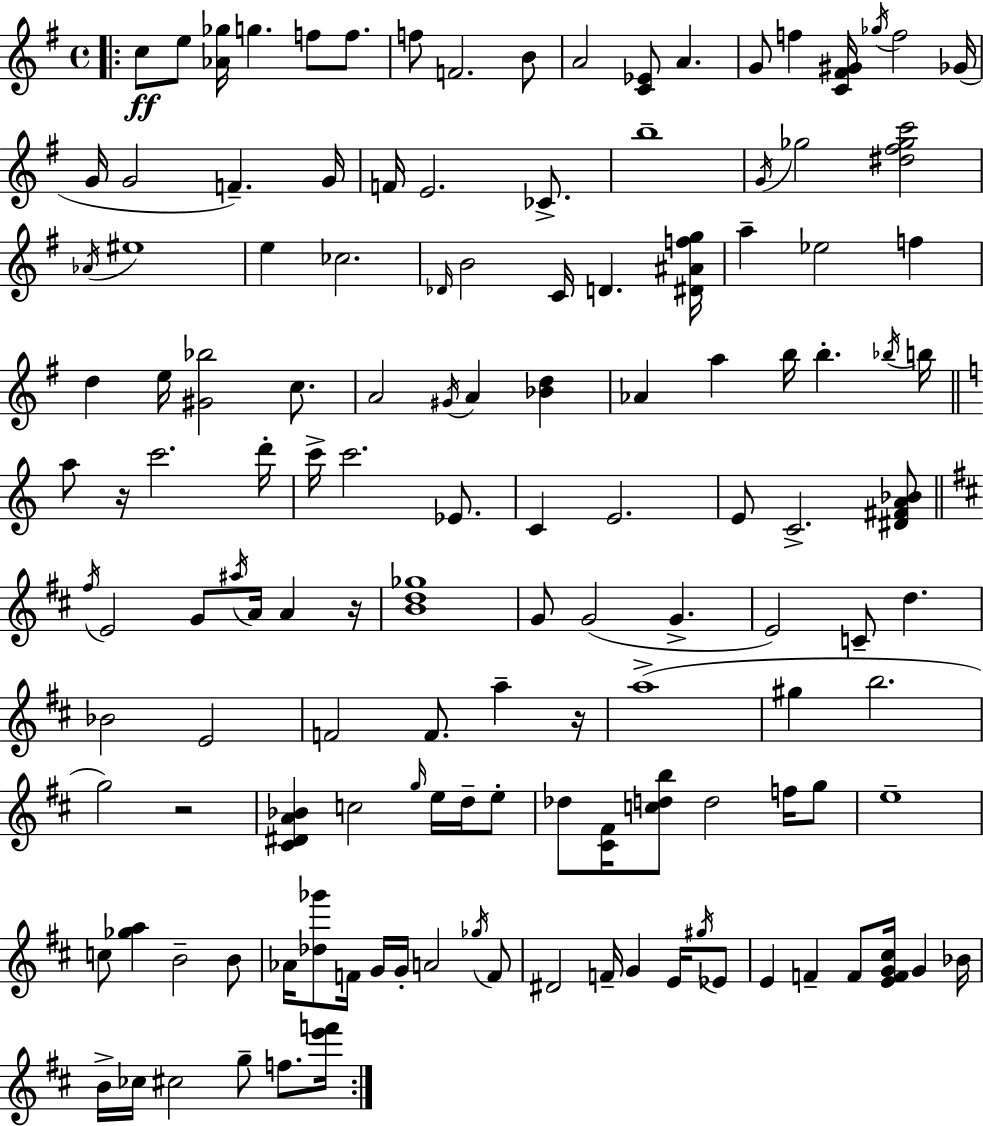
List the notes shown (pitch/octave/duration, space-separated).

C5/e E5/e [Ab4,Gb5]/s G5/q. F5/e F5/e. F5/e F4/h. B4/e A4/h [C4,Eb4]/e A4/q. G4/e F5/q [C4,F#4,G#4]/s {Gb5/s} F5/h Gb4/s G4/s G4/h F4/q. G4/s F4/s E4/h. Cb4/e. B5/w {G4/s} Gb5/h [D#5,F#5,Gb5,C6]/h {Ab4/s} E#5/w E5/q Cb5/h. {Db4/s} B4/h C4/s D4/q. [D#4,A#4,F5,G5]/s A5/q Eb5/h F5/q D5/q E5/s [G#4,Bb5]/h C5/e. A4/h {G#4/s} A4/q [Bb4,D5]/q Ab4/q A5/q B5/s B5/q. {Bb5/s} B5/s A5/e R/s C6/h. D6/s C6/s C6/h. Eb4/e. C4/q E4/h. E4/e C4/h. [D#4,F#4,A4,Bb4]/e {F#5/s} E4/h G4/e {A#5/s} A4/s A4/q R/s [B4,D5,Gb5]/w G4/e G4/h G4/q. E4/h C4/e D5/q. Bb4/h E4/h F4/h F4/e. A5/q R/s A5/w G#5/q B5/h. G5/h R/h [C#4,D#4,A4,Bb4]/q C5/h {G5/s} E5/s D5/s E5/e Db5/e [C#4,F#4]/s [C5,D5,B5]/e D5/h F5/s G5/e E5/w C5/e [Gb5,A5]/q B4/h B4/e Ab4/s [Db5,Gb6]/e F4/s G4/s G4/s A4/h {Gb5/s} F4/e D#4/h F4/s G4/q E4/s {G#5/s} Eb4/e E4/q F4/q F4/e [E4,F4,G4,C#5]/s G4/q Bb4/s B4/s Cb5/s C#5/h G5/e F5/e. [E6,F6]/s